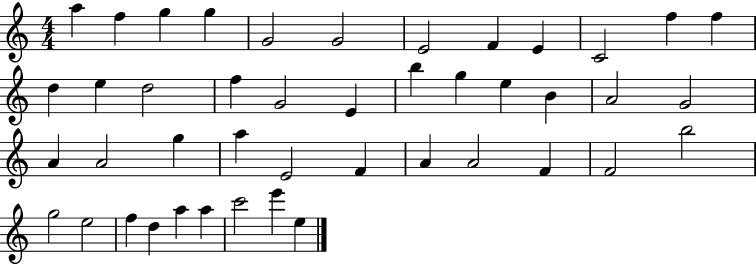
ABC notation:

X:1
T:
M:4/4
L:1/8
K:C
a2 f2 g2 g2 | G4 G4 | E4 F2 E2 | C4 f2 f2 |
d2 e2 d4 | f2 G4 E2 | b2 g2 e2 B2 | A4 G4 |
A2 A4 g2 | a2 E4 F2 | A2 A4 F2 | F4 b4 |
g4 e4 | f2 d2 a2 a2 | c'4 e'2 e2 |]